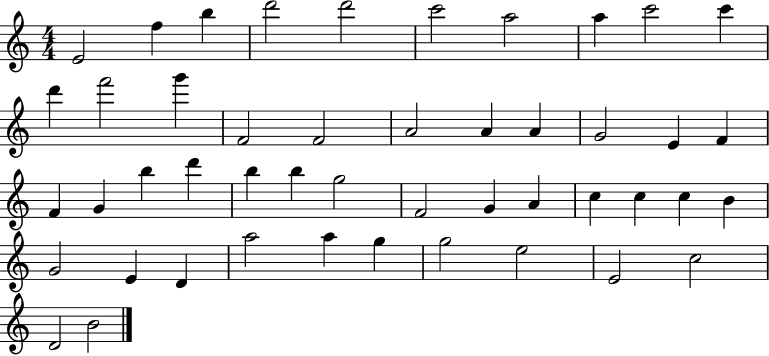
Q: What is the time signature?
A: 4/4